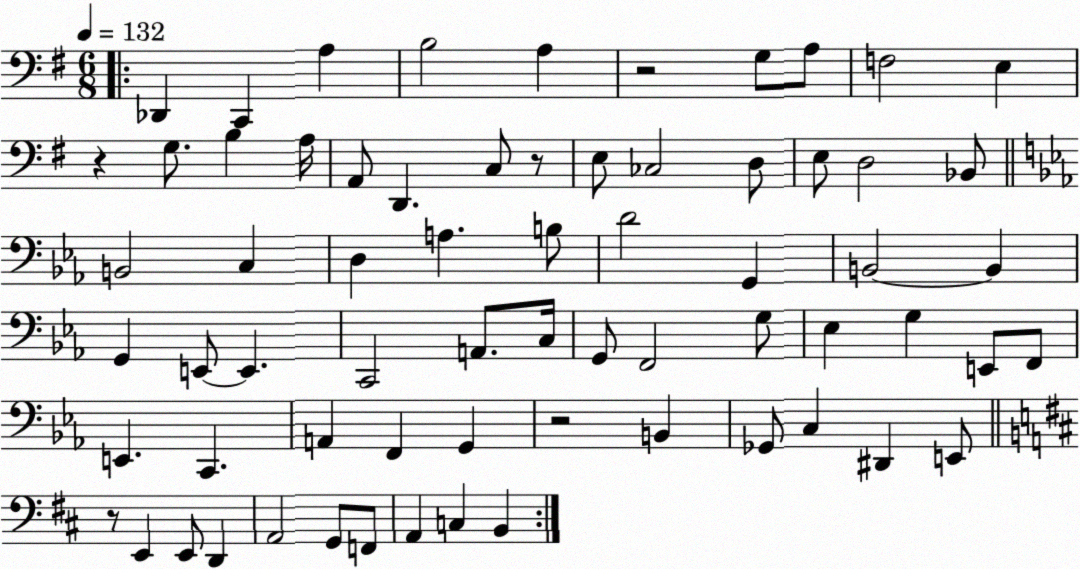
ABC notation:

X:1
T:
M:6/8
L:1/8
Q:1/4=132
K:G clef=bass
|: _D,,2 C,,2 A,2 | B,4 A,2 | z4 G, A, | =F,4 E,2 |
z2 G,3/2 B,2 A,/2 | A,, D,,3 C, z | E, _C,4 D, | E, D,4 _B,, ||
K:Eb clef=bass
=B,,4 C,2 | D,2 =A,3 =B, | D4 G,,2 | =B,,4- =B,,2 |
G,,2 =E,,- =E,,3 | C,,4 =A,,3/2 C,/2 | G,, F,,4 G, | E,2 G,2 =E,, F,, |
=E,,3 C,,3 | =A,,2 F,,2 G,,2 | z4 =B,,2 | _G,, C,2 ^D,,2 =E,, ||
K:Bm clef=bass
z E,,2 E,, D,,2 | A,,4 G,, =F,, | A,,2 =C,2 B,,2 :|